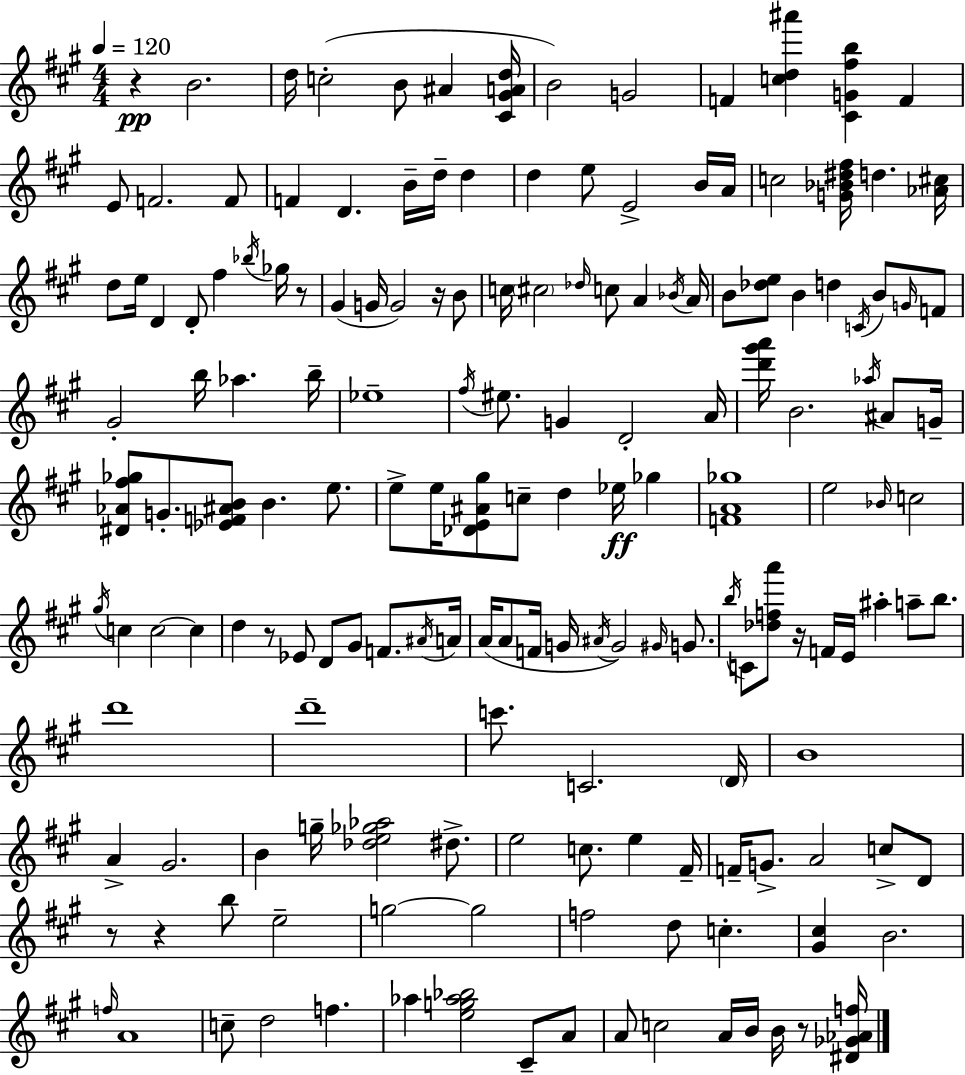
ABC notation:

X:1
T:
M:4/4
L:1/8
Q:1/4=120
K:A
!pp!z2 B6 | d/2 (.=c4 B ^A2 [^CG=Ad]/2 | B4) =G4 | =F2 [=cd^a']2 [^C=G^fb]2 =F2 |
E =F6 =F | =F2 D3 !tenuto!B/2 !tenuto!d/2 d2 | d2 e !accent!E4 B/2 A/2 | =c4 [=G_B^df]/2 =d3 [_A^c]/2 |
d e/2 D2 .D f2 {/_b/2} _g/2 z | (G2 =G/2 =G4) z/2 B | =c/2 ^c4 {_d/2} =c A2 {/_B/2} A/2 | B [_de] B2 =d2 {/=C/2} B {=G/2} =F |
.G4 b/2 _a3 !tenuto!b/2 | !tenuto!_e8 | {/f/2} ^e3/2 =G2 .D4 A/2 | [d'g'a']/2 B6 {/_a/2} ^A !tenuto!=G/2 |
[^D_Af_g] .=G3/2 [_E=F^AB] B3 =e3/2 | !accent!e e/2 [_DE^Ag] !tenuto!=c =d2 !ff!_e/2 _g2 | [=FA_g]8 | e4 {_B/2} =c4 |
{/g/2} =c2 =c4- =c2 | d2 z _E D G =F3/2 {/^A/2} =A/2 | (A/2 A =F/2 =G/2 {/^A/2} =G4) {^G/2} =G3/2 | {/b/2} =C [_d=fa'] z/2 =F/2 E/2 .^a2 !tenuto!=a b3/2 |
d'8 | !tenuto!d'8 | =c'3/2 =C6 D/2 | B8 |
!accent!A2 G6 | B2 !tenuto!=g/2 [_de_g_a]4 !accent!^d3/2 | e4 =c3/2 e2 !tenuto!F/2 | !tenuto!=F/2 !accent!=G3/2 A4 !accent!=c D |
z z2 b !tenuto!e4 | =g4- =g4 | =f4 d .=c3 | [Gc]2 B6 |
{=f/2} A8 | !tenuto!=c d4 =f3 | _a2 [e=g_a_b]4 !tenuto!C =A | A =c4 A/2 B/2 B/2 z [^D_G_A=f]/2 |]